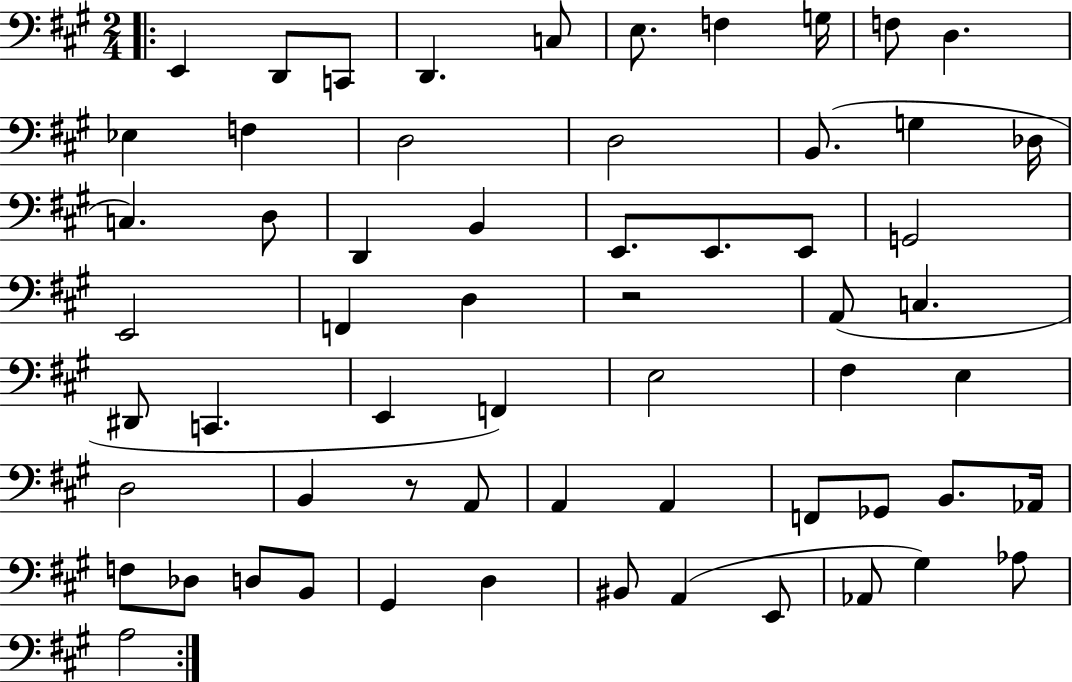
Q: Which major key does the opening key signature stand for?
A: A major